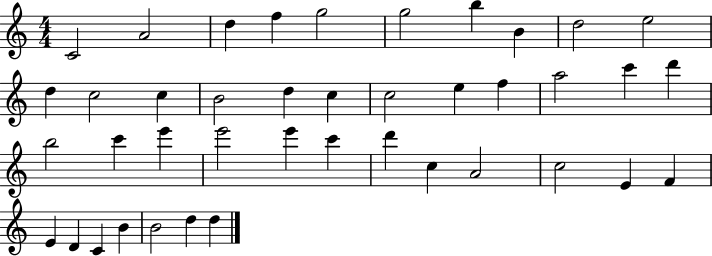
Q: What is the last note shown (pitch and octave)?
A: D5